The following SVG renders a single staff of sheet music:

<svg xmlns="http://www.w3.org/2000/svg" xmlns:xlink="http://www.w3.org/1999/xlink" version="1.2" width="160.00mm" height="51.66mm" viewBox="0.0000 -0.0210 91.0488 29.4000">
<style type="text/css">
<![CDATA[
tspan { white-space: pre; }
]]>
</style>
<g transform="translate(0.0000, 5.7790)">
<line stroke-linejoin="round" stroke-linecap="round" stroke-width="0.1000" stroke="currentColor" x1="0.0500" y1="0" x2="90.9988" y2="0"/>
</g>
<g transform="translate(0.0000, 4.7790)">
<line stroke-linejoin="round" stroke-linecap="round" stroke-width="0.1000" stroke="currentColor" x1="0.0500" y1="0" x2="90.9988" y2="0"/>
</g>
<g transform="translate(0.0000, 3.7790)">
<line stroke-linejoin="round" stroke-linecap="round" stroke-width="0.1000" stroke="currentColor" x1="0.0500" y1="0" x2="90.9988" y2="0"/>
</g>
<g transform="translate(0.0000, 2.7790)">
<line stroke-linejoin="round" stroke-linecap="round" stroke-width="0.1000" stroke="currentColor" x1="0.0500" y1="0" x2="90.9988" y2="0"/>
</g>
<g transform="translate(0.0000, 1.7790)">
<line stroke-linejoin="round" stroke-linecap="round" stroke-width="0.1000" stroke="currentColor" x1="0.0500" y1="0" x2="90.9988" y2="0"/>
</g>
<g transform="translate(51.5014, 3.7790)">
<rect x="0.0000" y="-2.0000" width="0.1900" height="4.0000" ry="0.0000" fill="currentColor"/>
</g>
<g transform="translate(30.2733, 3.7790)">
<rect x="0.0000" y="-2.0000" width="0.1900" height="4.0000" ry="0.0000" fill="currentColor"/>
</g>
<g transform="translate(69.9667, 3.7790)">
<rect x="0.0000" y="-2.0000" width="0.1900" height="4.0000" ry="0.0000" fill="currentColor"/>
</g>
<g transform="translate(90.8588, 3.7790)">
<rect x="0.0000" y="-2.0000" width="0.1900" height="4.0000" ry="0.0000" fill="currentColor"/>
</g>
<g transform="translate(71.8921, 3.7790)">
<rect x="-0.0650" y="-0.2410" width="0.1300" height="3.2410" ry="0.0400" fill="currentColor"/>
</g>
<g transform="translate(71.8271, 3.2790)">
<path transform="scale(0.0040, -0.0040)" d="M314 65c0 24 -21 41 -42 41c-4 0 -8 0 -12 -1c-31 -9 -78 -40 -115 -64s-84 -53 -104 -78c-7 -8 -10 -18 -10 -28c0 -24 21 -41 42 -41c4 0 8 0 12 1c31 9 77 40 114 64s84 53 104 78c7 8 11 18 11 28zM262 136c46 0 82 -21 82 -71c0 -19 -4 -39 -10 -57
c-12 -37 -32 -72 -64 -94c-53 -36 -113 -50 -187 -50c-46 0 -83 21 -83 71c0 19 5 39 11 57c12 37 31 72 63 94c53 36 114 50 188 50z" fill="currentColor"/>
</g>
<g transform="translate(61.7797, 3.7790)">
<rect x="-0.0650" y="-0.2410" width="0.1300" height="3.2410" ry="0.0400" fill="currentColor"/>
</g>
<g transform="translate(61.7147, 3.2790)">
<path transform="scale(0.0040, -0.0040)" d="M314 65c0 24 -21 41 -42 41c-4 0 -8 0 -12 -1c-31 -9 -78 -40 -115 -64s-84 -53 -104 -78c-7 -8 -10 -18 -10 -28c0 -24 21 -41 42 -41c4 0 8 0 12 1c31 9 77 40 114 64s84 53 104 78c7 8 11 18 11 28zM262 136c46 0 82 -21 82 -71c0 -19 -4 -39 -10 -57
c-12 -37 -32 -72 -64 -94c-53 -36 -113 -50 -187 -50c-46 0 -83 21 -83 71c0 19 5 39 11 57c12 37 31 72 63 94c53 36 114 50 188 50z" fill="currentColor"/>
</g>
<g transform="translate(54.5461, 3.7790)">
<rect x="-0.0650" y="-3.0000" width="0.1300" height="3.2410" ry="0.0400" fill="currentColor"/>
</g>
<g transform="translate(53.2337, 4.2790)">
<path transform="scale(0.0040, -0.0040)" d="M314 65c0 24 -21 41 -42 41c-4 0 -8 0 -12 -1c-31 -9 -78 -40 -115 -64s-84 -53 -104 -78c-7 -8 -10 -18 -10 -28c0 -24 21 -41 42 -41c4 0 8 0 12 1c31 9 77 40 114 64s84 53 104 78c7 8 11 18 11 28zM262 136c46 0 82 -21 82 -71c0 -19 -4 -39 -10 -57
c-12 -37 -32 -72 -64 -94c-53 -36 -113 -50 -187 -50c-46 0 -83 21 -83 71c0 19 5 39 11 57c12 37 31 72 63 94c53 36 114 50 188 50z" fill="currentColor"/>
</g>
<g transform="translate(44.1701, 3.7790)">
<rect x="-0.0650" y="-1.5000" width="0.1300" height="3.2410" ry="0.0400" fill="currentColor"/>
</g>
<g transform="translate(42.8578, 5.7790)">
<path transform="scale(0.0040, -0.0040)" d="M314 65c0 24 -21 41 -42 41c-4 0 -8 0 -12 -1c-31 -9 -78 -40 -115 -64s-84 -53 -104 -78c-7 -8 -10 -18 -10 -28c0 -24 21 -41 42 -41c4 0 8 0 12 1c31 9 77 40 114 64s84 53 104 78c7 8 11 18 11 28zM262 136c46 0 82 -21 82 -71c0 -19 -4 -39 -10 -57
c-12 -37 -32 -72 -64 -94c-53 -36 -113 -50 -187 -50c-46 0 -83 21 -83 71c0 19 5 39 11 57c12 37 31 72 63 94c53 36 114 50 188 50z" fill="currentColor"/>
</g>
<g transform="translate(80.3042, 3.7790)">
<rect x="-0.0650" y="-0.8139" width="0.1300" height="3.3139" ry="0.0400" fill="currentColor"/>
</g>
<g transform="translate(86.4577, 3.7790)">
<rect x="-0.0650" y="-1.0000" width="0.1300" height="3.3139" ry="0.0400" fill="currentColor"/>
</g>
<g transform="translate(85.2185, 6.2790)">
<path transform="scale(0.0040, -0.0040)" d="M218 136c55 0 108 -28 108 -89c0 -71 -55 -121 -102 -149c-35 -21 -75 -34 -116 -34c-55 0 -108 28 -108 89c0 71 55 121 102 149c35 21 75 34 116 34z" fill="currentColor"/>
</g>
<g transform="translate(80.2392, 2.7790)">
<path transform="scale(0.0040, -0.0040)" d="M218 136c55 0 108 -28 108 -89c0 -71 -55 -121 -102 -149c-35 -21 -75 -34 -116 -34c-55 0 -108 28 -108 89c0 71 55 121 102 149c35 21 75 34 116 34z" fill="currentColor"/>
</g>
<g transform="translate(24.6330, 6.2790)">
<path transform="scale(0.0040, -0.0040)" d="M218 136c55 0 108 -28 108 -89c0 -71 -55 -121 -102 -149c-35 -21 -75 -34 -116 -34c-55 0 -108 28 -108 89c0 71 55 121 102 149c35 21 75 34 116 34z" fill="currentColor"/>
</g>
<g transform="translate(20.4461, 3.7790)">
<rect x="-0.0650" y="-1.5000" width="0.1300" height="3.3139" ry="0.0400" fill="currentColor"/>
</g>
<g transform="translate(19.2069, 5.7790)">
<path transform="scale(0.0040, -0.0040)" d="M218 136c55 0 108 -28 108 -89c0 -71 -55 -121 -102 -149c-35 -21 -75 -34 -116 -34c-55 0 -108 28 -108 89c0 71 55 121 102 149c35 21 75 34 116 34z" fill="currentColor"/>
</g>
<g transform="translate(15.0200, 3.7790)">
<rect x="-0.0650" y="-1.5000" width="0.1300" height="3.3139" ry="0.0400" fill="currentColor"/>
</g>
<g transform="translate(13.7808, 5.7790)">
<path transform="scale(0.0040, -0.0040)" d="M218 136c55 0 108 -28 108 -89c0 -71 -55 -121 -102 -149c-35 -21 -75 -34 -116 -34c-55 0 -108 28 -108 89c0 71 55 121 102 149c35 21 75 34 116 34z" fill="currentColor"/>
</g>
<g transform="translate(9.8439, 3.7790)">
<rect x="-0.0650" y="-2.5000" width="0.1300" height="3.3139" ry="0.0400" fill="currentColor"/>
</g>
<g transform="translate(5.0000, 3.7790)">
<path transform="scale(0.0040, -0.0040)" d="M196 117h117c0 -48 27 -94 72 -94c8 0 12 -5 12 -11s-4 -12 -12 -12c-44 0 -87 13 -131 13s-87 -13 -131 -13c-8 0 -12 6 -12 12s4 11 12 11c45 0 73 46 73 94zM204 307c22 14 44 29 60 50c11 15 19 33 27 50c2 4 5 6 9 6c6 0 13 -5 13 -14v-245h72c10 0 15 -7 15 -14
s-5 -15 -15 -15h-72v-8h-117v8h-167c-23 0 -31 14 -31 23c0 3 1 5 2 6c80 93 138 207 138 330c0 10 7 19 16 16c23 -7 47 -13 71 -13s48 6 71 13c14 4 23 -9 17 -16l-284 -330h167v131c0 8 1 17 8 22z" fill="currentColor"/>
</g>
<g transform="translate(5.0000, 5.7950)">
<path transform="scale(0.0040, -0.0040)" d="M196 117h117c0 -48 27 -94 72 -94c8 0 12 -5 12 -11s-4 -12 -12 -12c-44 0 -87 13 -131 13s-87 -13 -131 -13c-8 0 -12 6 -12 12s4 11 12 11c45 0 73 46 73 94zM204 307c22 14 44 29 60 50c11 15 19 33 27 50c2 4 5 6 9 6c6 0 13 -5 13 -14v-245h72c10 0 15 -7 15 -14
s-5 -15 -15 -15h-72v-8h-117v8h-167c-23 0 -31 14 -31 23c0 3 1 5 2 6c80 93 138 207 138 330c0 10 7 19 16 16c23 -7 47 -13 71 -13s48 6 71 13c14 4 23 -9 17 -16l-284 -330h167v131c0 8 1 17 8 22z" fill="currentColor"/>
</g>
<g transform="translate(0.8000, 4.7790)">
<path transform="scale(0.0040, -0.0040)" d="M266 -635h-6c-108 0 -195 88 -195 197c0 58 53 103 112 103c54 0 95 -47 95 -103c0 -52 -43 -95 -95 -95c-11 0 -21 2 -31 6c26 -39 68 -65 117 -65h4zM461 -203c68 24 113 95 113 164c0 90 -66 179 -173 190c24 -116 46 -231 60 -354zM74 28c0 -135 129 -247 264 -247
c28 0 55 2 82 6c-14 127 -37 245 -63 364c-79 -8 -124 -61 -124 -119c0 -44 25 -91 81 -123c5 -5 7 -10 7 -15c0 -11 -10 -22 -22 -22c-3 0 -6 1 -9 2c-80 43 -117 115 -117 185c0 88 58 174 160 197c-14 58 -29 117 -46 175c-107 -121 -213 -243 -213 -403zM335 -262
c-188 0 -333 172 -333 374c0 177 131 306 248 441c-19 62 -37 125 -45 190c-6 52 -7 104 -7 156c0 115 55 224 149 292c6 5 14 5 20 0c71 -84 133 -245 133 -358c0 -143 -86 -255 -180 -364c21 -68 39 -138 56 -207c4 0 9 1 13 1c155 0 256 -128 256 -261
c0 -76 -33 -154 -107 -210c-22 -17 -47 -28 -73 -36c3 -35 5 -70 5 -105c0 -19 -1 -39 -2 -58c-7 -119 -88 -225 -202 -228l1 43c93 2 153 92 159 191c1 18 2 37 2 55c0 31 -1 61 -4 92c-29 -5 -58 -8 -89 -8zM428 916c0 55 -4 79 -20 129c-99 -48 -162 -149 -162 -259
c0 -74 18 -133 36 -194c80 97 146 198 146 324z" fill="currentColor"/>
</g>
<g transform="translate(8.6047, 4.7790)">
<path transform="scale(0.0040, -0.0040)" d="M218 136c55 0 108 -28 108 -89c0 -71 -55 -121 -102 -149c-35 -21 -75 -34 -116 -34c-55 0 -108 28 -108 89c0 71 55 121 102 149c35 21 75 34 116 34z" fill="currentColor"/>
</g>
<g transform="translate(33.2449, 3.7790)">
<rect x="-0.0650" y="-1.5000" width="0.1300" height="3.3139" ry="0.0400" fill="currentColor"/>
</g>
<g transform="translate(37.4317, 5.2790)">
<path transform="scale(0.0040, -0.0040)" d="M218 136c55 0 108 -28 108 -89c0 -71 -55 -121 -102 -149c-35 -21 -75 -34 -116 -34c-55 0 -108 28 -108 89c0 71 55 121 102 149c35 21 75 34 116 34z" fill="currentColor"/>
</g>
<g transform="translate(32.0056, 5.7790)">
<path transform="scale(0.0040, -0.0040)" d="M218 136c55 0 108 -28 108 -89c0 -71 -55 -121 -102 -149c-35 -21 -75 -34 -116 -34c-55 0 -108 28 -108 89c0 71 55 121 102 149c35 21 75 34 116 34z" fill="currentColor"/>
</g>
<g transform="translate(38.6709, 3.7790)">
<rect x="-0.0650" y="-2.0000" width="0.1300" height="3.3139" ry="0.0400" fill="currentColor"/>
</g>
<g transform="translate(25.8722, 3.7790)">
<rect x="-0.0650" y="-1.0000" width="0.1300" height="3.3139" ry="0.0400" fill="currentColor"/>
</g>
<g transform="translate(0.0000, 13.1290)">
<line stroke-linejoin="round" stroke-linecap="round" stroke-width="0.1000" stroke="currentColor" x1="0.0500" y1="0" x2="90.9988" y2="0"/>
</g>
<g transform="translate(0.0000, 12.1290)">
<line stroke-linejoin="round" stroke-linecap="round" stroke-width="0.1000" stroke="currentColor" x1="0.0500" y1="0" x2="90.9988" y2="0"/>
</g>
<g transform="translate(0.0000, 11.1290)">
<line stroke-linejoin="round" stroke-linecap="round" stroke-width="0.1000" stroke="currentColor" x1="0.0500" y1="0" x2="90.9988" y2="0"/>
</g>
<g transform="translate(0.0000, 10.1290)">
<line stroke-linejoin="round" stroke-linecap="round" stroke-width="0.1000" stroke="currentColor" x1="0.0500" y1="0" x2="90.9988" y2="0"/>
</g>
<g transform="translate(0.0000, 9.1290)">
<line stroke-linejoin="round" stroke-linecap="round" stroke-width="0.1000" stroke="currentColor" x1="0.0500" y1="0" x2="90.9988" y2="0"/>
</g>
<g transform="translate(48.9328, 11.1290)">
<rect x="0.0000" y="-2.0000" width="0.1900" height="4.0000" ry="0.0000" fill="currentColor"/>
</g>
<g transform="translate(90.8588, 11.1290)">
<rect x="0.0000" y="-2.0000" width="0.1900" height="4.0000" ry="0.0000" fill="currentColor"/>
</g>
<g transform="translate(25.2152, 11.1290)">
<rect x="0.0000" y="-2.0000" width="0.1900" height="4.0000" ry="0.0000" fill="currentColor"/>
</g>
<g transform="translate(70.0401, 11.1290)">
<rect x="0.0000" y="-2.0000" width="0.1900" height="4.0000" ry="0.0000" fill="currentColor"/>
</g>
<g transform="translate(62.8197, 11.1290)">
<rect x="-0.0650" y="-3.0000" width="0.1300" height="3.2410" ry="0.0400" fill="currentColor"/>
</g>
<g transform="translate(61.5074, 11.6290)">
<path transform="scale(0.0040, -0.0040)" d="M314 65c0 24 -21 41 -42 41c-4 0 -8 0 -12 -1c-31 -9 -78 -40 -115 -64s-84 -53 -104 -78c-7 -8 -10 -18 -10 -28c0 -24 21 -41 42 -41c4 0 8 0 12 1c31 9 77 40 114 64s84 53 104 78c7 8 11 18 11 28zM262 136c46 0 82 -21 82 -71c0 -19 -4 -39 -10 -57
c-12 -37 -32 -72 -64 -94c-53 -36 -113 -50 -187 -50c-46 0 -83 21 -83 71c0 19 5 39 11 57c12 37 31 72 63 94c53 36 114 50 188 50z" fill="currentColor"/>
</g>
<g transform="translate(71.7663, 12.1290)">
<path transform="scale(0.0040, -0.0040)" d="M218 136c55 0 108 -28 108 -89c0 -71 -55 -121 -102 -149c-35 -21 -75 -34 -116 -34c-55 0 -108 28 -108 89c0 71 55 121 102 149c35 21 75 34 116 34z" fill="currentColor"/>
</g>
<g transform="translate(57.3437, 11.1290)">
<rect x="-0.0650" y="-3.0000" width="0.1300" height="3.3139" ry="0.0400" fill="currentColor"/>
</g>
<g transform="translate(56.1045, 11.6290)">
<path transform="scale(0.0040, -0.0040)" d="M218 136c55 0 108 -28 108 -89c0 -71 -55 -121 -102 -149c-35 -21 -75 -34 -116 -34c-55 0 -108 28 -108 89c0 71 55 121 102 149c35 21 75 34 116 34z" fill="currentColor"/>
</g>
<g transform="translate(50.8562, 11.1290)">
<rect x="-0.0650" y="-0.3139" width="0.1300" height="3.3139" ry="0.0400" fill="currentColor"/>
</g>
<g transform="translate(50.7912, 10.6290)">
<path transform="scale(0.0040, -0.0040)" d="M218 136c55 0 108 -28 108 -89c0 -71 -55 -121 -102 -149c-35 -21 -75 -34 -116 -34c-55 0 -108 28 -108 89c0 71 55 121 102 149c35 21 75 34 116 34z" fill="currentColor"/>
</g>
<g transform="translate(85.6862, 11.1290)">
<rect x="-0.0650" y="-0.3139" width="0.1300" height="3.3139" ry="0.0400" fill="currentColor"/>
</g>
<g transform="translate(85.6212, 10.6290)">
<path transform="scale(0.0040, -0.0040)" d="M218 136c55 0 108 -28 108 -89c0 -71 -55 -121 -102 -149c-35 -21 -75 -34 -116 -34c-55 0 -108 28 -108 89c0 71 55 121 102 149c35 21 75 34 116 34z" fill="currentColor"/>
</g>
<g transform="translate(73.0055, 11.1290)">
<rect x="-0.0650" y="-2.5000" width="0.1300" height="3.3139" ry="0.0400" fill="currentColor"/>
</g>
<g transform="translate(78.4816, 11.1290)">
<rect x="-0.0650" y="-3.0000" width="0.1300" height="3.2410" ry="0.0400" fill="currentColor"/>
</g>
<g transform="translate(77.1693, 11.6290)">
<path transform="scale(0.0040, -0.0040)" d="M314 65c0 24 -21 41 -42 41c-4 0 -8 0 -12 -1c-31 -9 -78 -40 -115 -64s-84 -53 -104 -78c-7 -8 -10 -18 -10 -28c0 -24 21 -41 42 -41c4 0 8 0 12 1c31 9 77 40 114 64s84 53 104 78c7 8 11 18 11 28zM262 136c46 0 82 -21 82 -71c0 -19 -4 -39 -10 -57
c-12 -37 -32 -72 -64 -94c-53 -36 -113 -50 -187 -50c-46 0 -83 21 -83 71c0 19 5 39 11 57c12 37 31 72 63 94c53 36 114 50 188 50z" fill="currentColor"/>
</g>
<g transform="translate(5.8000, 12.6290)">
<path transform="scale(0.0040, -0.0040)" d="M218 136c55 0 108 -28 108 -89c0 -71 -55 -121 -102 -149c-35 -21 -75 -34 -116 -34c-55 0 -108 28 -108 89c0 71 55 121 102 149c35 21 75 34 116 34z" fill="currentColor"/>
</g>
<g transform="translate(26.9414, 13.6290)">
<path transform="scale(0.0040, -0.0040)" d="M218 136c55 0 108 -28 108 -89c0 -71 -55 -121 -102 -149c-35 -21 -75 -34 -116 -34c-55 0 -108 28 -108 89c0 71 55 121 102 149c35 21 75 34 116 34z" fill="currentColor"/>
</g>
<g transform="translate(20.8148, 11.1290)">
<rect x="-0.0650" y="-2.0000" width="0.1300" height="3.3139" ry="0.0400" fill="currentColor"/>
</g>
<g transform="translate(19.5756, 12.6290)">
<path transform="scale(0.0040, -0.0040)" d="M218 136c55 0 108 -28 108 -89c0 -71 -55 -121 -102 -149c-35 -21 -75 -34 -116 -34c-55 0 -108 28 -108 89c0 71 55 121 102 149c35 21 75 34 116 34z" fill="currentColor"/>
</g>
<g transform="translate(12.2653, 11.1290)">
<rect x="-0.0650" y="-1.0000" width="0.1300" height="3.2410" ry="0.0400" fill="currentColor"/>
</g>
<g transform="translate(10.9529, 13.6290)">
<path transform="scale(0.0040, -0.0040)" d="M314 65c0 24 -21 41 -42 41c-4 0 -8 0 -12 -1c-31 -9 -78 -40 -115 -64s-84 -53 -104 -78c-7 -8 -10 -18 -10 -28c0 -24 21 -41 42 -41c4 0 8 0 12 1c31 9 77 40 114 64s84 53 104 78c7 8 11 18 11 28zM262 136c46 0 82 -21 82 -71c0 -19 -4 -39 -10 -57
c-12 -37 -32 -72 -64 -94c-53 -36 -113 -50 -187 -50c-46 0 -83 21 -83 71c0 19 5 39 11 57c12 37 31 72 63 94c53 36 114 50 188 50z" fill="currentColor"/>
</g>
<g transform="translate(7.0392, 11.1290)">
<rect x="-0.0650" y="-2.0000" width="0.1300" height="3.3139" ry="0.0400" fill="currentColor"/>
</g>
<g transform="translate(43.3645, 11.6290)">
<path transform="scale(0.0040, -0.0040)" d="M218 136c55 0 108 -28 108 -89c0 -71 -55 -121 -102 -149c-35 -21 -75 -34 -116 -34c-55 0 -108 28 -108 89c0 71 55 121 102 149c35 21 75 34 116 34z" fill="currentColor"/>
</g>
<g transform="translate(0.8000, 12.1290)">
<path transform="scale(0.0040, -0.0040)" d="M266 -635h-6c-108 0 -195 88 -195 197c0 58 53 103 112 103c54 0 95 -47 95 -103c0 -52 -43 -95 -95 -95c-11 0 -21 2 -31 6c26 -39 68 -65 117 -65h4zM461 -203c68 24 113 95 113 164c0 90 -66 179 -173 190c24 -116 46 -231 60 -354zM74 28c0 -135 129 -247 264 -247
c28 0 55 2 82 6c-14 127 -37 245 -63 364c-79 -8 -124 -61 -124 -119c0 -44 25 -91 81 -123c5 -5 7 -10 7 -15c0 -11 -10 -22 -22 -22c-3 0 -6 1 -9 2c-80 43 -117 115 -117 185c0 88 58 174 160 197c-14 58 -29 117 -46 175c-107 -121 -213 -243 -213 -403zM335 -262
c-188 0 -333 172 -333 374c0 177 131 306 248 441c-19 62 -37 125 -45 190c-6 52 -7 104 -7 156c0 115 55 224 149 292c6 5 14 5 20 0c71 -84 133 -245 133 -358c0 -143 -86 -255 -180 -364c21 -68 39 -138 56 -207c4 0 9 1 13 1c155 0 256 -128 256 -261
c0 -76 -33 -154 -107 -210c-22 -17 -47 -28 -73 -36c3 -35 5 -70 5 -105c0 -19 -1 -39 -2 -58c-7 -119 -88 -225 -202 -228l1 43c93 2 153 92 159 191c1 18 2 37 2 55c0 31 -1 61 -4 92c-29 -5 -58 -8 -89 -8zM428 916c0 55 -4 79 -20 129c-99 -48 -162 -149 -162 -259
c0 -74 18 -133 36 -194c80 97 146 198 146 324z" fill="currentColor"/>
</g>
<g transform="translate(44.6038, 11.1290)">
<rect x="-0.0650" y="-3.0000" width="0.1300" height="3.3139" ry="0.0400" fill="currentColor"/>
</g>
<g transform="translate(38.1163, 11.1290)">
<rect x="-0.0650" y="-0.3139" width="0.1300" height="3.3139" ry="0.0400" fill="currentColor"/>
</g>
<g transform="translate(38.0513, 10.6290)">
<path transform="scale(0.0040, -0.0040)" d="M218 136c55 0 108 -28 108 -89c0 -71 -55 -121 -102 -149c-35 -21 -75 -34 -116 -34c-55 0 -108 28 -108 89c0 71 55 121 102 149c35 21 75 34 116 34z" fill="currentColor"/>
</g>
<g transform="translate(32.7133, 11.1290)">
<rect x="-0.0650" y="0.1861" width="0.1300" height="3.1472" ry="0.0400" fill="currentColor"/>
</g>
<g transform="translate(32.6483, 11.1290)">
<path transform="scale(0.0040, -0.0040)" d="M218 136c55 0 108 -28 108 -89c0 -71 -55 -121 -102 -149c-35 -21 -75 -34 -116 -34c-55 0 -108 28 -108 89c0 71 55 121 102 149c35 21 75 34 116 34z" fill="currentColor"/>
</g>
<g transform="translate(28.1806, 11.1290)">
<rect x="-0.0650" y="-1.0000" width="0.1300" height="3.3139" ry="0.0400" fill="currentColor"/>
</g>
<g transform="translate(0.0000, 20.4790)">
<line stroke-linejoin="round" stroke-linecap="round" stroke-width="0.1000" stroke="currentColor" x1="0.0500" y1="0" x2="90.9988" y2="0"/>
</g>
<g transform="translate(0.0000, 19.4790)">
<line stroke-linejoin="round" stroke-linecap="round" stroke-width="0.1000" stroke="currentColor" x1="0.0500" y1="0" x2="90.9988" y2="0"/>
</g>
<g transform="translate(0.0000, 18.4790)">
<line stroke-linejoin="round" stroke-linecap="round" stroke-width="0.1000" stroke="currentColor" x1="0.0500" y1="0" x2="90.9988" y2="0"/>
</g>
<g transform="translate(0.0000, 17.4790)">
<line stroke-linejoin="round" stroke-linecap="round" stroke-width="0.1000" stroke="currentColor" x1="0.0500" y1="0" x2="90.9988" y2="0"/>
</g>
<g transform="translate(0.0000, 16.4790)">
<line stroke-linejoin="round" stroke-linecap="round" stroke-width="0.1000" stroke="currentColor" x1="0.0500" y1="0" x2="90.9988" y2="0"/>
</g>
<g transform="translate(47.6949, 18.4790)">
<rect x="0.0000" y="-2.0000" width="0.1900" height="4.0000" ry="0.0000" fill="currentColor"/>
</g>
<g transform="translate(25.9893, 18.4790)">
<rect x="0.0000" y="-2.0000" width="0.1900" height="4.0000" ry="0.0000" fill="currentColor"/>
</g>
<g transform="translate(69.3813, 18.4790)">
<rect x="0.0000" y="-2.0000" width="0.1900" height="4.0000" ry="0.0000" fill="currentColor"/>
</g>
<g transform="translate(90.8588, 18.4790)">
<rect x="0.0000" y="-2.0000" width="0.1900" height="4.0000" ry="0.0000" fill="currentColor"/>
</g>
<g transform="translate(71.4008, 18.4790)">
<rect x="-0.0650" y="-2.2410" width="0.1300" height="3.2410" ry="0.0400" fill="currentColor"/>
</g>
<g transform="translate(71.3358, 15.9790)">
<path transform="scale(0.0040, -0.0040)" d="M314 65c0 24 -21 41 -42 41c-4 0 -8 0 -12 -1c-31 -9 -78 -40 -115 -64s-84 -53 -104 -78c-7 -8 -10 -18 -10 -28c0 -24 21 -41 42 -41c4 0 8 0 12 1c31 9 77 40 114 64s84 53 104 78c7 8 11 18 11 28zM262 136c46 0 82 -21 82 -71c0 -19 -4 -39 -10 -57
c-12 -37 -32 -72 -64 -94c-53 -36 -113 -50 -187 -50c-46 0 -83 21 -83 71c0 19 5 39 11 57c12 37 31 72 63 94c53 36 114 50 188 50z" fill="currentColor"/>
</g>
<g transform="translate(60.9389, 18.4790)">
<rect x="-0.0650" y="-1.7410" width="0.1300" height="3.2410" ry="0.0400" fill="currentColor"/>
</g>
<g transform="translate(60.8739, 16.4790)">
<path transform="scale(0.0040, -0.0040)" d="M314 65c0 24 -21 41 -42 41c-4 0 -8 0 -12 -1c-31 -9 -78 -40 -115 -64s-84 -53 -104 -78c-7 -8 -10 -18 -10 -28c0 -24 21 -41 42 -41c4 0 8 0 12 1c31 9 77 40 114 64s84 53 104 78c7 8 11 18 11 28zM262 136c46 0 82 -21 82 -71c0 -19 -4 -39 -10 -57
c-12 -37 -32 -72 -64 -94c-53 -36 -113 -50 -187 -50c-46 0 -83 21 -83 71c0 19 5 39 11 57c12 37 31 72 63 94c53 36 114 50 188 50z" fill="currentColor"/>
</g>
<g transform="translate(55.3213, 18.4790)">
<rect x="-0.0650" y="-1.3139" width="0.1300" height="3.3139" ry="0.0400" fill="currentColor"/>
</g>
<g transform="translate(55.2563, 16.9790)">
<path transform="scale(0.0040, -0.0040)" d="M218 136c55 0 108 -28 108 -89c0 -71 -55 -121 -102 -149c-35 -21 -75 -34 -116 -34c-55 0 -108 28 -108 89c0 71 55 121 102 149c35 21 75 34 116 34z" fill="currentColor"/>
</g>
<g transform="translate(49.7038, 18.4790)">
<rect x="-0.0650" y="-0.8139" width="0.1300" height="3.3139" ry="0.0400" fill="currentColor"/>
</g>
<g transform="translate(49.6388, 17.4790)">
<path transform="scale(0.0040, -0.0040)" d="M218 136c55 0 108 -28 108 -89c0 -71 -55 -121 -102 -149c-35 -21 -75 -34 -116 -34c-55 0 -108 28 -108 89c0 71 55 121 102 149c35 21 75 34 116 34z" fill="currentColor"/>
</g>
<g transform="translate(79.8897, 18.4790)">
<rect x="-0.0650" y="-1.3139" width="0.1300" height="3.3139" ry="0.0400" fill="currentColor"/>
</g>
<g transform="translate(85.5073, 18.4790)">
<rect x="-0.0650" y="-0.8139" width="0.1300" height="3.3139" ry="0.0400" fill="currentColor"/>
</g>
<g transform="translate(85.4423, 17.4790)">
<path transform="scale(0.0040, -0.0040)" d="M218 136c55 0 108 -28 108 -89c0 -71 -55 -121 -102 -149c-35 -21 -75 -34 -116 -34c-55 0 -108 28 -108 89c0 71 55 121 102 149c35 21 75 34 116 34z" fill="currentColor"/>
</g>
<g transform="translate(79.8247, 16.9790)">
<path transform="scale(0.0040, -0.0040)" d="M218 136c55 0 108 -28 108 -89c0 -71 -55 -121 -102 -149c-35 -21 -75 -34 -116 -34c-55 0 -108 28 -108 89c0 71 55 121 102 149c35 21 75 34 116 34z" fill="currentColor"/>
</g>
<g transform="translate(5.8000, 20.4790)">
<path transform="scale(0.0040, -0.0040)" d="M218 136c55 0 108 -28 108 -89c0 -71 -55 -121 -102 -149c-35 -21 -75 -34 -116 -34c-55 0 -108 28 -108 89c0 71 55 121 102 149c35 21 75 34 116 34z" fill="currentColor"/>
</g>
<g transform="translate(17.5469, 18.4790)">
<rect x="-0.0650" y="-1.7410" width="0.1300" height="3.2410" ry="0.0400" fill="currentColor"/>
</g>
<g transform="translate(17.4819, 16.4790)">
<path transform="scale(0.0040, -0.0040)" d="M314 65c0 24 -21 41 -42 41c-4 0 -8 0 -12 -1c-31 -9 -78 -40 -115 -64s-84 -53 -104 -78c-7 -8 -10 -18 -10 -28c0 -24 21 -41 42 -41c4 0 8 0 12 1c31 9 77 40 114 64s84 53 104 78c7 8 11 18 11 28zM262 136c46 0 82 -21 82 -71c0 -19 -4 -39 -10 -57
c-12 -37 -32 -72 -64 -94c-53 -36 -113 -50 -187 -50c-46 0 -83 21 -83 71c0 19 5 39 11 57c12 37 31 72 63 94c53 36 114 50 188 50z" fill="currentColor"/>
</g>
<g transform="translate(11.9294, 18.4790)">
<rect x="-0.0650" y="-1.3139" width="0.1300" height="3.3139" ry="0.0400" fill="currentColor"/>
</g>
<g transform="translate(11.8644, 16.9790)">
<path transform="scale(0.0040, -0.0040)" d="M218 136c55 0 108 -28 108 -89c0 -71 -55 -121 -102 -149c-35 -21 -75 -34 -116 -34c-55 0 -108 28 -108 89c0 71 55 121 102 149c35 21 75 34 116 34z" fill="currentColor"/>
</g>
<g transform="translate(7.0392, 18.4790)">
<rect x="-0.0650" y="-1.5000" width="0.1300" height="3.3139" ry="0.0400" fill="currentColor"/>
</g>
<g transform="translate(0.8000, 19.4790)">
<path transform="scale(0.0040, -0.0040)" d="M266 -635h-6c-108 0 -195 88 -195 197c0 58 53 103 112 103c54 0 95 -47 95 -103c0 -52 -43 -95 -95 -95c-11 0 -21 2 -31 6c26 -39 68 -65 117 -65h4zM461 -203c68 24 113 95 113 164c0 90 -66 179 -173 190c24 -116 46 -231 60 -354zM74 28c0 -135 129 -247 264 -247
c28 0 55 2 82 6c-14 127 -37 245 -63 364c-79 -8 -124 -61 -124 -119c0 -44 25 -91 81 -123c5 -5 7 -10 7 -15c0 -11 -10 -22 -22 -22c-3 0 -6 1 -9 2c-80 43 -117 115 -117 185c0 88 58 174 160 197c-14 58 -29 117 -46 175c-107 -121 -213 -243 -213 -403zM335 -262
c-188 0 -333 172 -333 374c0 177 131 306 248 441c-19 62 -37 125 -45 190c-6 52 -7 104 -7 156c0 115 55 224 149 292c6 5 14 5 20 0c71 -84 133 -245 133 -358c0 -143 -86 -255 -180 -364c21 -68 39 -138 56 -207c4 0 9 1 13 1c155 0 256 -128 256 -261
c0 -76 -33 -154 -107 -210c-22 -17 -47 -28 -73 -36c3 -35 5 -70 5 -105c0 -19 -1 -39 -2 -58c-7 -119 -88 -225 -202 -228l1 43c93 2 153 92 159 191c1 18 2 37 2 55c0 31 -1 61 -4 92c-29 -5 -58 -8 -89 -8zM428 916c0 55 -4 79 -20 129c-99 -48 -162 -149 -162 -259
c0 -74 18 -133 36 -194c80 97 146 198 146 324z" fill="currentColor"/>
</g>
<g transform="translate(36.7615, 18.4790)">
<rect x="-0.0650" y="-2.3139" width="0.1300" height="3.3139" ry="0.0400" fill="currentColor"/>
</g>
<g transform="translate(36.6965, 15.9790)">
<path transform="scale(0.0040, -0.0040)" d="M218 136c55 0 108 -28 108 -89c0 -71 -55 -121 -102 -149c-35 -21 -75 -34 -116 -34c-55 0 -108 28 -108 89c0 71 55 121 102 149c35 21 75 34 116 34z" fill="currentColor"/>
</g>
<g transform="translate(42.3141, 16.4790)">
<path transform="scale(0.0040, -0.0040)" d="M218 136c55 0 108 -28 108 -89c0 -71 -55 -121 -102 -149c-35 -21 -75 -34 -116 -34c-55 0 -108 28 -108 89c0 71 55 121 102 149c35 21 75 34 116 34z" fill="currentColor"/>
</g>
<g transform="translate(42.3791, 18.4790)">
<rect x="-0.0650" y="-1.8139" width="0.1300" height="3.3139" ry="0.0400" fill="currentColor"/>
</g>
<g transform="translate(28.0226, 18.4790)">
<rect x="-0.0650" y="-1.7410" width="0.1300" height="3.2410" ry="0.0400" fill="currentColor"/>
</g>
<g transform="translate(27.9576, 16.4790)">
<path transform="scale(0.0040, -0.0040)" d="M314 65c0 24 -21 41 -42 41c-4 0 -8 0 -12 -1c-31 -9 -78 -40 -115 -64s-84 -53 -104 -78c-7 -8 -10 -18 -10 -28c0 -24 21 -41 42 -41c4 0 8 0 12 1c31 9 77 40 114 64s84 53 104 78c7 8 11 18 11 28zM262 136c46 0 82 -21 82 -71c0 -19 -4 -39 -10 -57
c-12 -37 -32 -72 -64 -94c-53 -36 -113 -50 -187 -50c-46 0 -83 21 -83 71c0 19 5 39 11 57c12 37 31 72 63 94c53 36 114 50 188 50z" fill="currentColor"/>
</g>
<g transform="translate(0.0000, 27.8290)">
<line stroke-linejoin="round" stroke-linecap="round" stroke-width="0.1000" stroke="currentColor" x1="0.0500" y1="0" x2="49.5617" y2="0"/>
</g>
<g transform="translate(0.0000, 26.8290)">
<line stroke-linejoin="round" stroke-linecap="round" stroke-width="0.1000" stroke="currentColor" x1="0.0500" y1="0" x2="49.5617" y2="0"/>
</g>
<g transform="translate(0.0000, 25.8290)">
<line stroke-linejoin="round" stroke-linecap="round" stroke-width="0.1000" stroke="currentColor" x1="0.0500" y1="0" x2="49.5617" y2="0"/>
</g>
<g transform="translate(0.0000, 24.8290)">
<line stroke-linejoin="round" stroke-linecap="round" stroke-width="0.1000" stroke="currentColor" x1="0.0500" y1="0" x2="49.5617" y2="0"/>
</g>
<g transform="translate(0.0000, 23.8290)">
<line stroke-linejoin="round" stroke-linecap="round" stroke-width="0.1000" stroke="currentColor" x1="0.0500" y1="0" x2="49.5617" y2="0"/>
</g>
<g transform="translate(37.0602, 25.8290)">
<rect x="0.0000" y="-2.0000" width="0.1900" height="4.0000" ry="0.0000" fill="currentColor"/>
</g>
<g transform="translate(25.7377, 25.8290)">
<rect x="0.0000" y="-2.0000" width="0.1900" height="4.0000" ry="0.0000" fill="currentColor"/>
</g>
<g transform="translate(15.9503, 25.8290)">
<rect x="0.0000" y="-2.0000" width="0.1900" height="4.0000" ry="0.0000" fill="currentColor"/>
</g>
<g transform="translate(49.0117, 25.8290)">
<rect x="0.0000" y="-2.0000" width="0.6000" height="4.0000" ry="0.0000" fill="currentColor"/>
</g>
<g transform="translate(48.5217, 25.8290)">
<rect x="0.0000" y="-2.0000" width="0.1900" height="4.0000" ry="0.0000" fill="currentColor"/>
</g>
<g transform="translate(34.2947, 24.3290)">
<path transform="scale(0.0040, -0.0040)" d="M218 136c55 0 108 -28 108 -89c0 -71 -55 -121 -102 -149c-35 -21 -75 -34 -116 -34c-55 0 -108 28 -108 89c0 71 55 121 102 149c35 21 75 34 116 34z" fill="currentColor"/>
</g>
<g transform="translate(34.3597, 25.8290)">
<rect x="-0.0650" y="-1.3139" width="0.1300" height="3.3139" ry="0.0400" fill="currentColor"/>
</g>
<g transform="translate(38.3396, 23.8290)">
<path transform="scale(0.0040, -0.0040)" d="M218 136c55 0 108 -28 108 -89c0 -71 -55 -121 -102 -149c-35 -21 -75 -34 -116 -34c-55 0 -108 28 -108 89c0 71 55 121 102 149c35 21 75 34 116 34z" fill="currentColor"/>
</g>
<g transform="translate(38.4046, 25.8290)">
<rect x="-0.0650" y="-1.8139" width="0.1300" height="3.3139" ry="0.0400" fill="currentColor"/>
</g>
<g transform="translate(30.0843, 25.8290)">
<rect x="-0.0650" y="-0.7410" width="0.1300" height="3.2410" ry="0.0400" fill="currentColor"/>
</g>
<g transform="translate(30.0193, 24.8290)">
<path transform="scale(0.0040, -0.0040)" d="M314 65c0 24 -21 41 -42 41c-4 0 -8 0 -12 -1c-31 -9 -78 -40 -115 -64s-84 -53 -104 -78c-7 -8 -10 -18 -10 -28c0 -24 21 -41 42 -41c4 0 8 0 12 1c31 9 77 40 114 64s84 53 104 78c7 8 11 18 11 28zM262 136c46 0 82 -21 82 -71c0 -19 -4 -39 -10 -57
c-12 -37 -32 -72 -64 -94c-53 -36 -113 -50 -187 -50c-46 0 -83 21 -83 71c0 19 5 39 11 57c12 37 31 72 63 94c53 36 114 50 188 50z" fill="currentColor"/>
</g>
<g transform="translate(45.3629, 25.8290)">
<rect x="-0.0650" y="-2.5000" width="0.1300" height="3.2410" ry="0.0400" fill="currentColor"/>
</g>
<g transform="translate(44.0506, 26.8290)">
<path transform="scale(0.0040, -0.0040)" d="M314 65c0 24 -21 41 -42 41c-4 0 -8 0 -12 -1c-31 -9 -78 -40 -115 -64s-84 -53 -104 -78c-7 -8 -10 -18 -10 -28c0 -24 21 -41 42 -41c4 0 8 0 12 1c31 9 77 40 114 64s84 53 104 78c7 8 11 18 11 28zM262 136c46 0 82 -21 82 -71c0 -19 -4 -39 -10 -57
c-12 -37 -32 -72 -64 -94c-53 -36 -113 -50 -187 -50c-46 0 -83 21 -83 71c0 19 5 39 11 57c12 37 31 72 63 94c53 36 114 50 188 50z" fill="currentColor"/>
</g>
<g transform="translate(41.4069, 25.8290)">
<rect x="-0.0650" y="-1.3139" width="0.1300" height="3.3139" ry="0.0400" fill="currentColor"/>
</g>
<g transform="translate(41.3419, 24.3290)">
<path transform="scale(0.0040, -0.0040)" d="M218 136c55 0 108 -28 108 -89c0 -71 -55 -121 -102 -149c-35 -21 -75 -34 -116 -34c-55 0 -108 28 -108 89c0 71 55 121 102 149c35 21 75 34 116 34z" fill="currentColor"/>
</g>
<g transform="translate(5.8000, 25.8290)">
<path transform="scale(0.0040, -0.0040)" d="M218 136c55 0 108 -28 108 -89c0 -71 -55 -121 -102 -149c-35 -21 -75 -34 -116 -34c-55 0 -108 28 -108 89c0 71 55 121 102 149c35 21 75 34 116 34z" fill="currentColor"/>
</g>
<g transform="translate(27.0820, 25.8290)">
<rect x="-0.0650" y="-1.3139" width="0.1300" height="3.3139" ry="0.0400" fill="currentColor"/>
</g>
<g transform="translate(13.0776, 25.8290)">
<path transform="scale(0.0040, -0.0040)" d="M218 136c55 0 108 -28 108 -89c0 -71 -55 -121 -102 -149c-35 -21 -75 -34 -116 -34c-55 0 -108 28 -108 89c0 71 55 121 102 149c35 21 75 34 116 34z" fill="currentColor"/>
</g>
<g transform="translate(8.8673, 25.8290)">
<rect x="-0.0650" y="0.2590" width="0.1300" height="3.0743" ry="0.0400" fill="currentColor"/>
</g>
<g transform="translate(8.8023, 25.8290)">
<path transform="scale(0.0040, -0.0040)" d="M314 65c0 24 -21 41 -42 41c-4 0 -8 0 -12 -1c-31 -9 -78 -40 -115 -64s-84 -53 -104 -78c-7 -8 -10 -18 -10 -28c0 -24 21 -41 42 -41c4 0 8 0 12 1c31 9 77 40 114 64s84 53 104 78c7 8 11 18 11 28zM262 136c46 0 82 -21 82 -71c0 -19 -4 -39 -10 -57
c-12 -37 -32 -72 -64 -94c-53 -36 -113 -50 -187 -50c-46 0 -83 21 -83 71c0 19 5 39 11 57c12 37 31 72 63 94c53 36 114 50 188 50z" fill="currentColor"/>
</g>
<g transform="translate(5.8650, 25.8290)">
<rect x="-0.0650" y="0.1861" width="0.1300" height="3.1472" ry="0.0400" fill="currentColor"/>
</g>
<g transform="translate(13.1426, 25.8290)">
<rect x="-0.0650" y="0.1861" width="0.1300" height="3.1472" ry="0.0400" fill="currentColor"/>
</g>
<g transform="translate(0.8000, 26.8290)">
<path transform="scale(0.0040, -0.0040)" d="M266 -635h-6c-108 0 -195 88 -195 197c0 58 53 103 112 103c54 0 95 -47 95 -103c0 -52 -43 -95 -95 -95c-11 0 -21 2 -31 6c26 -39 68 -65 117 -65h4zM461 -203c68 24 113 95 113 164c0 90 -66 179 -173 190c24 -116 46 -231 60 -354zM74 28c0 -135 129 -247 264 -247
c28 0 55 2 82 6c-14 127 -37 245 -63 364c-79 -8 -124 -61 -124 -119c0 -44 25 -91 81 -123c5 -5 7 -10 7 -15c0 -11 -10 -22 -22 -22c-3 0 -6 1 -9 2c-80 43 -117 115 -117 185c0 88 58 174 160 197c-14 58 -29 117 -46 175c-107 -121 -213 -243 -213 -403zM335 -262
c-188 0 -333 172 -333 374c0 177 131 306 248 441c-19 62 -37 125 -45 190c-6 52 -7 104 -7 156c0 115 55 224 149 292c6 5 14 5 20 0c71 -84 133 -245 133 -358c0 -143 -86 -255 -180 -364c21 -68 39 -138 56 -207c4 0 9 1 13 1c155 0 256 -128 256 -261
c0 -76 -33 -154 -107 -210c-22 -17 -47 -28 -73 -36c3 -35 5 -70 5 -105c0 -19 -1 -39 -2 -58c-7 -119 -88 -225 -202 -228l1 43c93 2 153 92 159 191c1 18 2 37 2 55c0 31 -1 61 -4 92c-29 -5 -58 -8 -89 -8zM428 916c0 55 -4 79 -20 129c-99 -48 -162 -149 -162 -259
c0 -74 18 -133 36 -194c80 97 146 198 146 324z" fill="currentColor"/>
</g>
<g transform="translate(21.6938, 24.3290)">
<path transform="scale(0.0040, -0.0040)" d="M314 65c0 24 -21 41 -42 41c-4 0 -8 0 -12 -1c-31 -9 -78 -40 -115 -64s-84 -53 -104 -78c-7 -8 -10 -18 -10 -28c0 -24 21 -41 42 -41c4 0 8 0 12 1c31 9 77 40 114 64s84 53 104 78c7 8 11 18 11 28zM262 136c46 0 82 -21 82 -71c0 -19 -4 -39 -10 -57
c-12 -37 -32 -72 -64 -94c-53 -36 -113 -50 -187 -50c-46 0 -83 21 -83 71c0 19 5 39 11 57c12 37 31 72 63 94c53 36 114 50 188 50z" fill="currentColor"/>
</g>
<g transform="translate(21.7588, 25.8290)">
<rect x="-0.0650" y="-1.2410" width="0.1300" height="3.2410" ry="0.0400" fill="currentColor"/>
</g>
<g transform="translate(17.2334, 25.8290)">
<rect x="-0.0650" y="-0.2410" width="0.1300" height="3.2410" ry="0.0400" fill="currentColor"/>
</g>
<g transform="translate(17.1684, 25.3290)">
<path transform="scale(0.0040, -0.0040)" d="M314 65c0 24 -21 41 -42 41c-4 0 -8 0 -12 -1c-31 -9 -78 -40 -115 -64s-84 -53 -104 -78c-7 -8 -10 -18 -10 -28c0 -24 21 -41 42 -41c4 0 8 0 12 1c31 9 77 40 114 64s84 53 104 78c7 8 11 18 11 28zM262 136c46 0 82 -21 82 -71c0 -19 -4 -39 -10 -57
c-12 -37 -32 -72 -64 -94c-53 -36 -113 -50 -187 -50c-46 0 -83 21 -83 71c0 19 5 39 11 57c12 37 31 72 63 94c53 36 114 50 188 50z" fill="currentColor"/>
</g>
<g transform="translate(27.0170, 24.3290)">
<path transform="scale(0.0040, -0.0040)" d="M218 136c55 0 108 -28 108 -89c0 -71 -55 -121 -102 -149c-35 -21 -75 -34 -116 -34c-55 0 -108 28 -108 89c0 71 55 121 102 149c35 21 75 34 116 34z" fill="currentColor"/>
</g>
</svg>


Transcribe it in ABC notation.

X:1
T:
M:4/4
L:1/8
K:C
G2 E2 E2 D2 | E2 F2 E4 | A4 c4 | c4 d2 D2 |
F2 D4 F2 | D2 B2 c2 A2 | c2 A2 A4 | G2 A4 c2 |
E2 e2 f4 | f4 g2 f2 | d2 e2 f4 | g4 e2 d2 |
B2 B4 B2 | c4 e4 | e2 d4 e2 | f2 e2 G4 |]